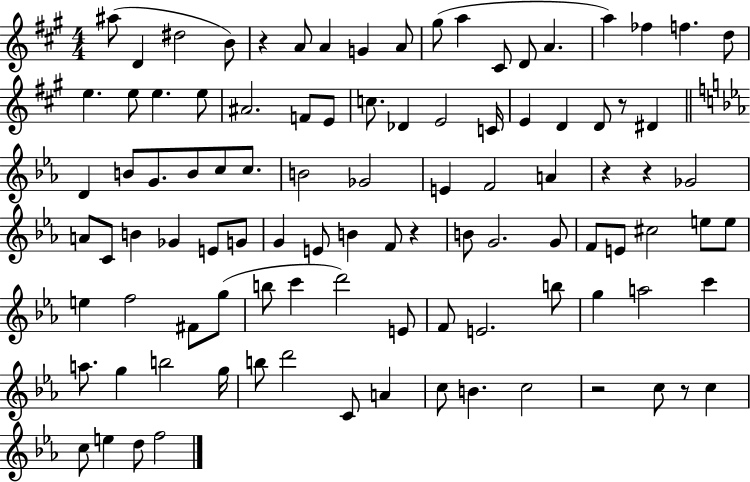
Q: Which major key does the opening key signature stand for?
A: A major